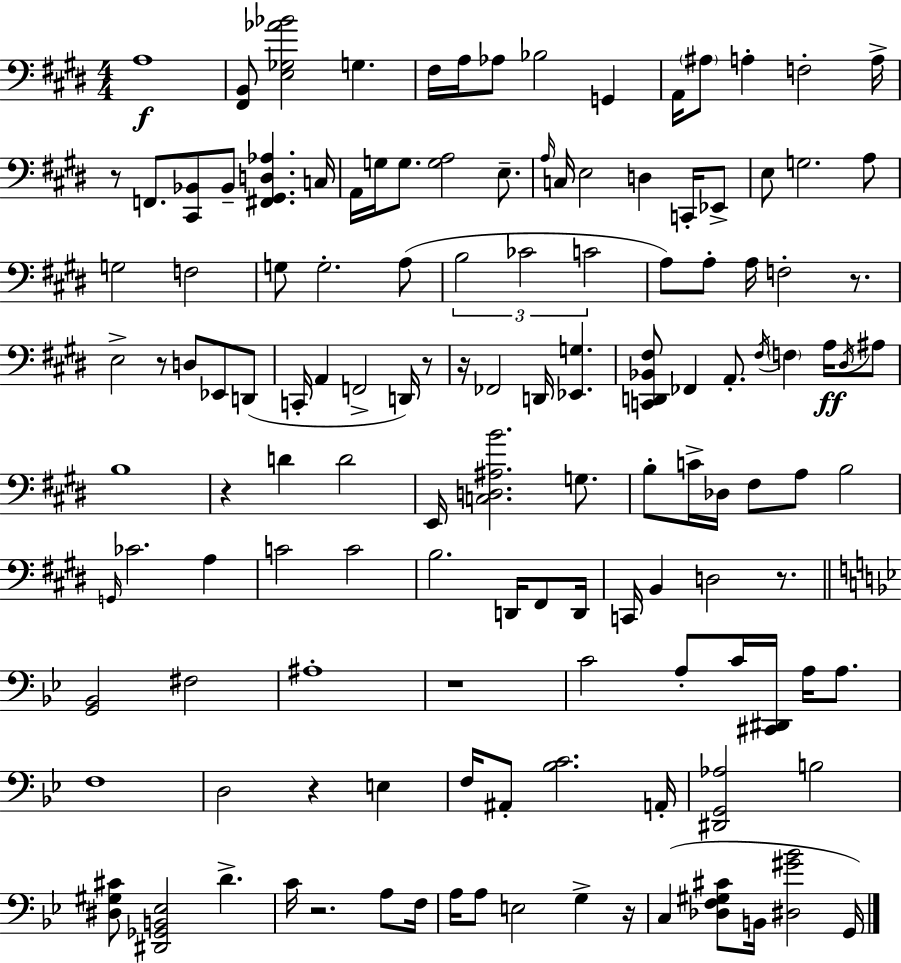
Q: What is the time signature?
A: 4/4